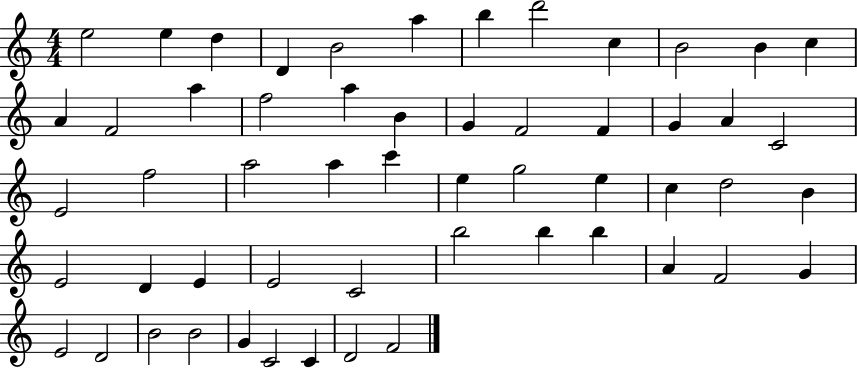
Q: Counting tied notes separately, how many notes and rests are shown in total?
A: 55